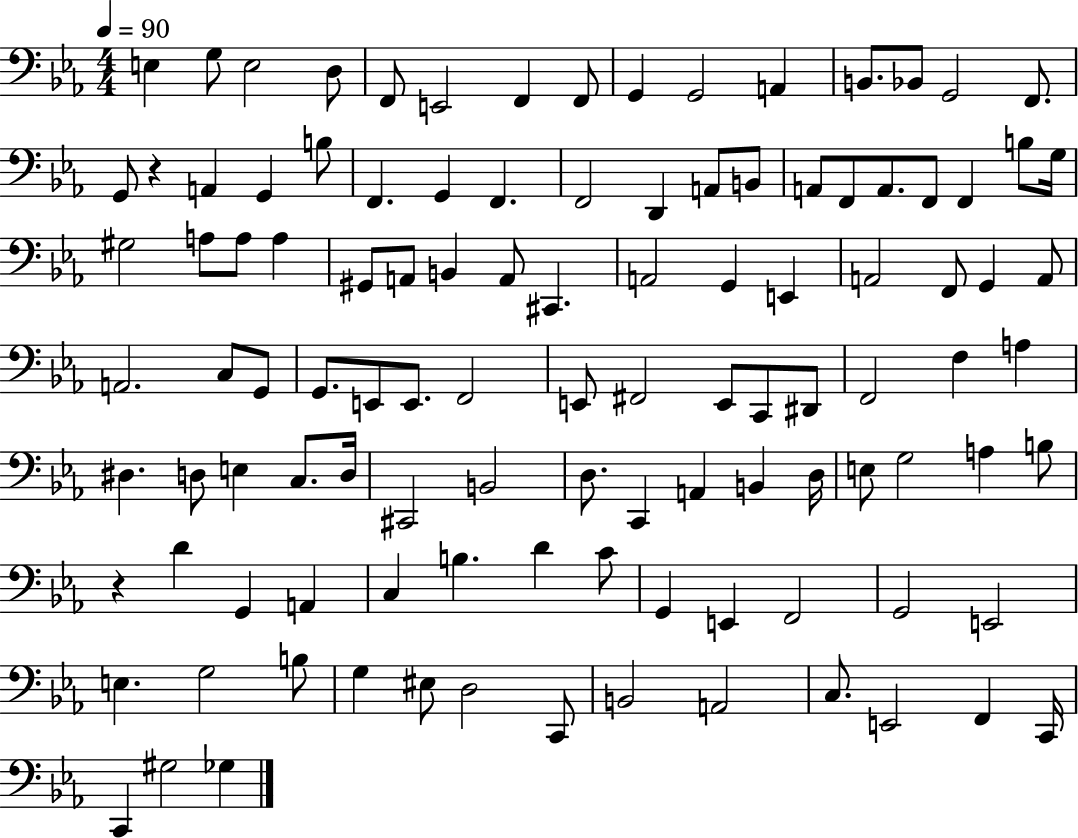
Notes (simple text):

E3/q G3/e E3/h D3/e F2/e E2/h F2/q F2/e G2/q G2/h A2/q B2/e. Bb2/e G2/h F2/e. G2/e R/q A2/q G2/q B3/e F2/q. G2/q F2/q. F2/h D2/q A2/e B2/e A2/e F2/e A2/e. F2/e F2/q B3/e G3/s G#3/h A3/e A3/e A3/q G#2/e A2/e B2/q A2/e C#2/q. A2/h G2/q E2/q A2/h F2/e G2/q A2/e A2/h. C3/e G2/e G2/e. E2/e E2/e. F2/h E2/e F#2/h E2/e C2/e D#2/e F2/h F3/q A3/q D#3/q. D3/e E3/q C3/e. D3/s C#2/h B2/h D3/e. C2/q A2/q B2/q D3/s E3/e G3/h A3/q B3/e R/q D4/q G2/q A2/q C3/q B3/q. D4/q C4/e G2/q E2/q F2/h G2/h E2/h E3/q. G3/h B3/e G3/q E#3/e D3/h C2/e B2/h A2/h C3/e. E2/h F2/q C2/s C2/q G#3/h Gb3/q